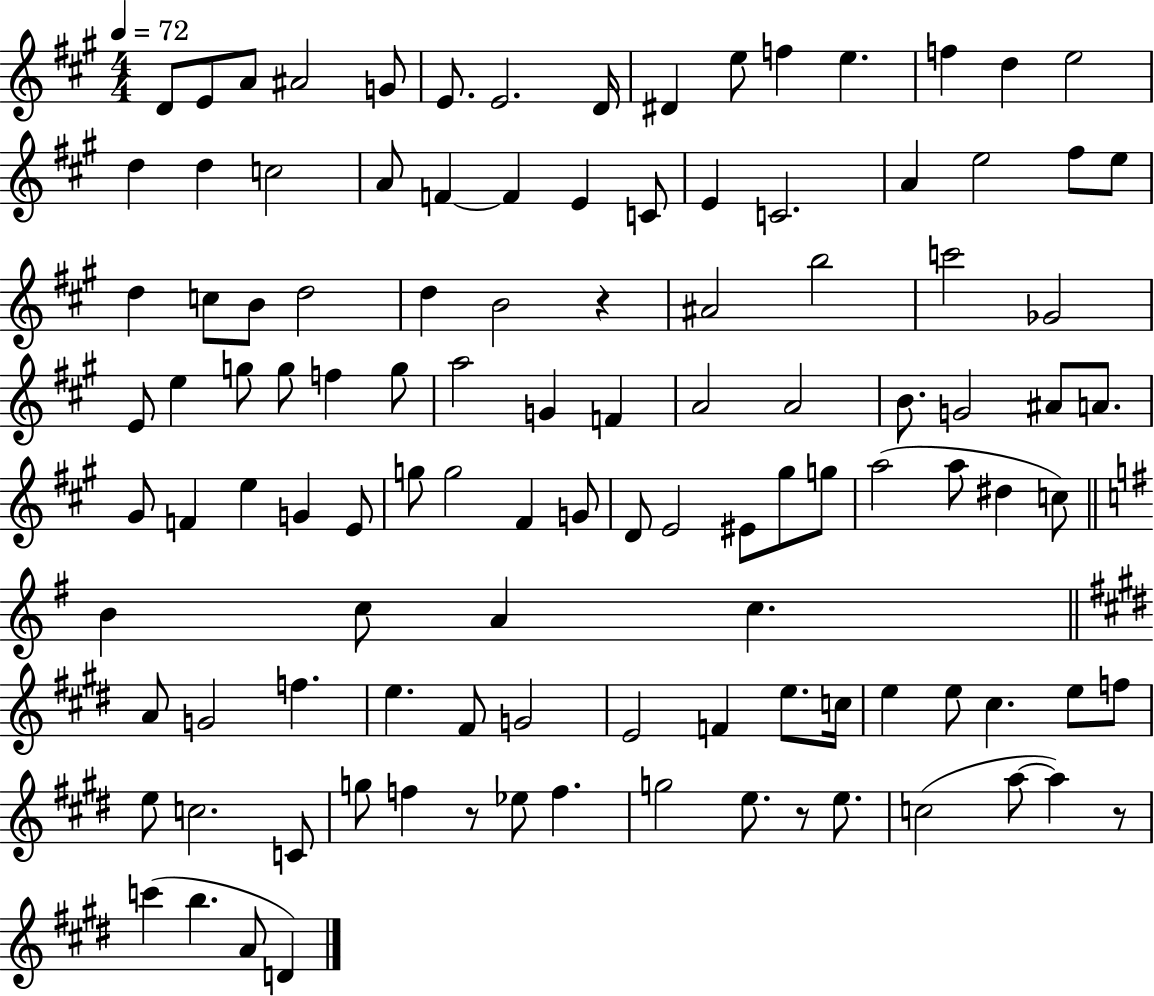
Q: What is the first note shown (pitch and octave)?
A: D4